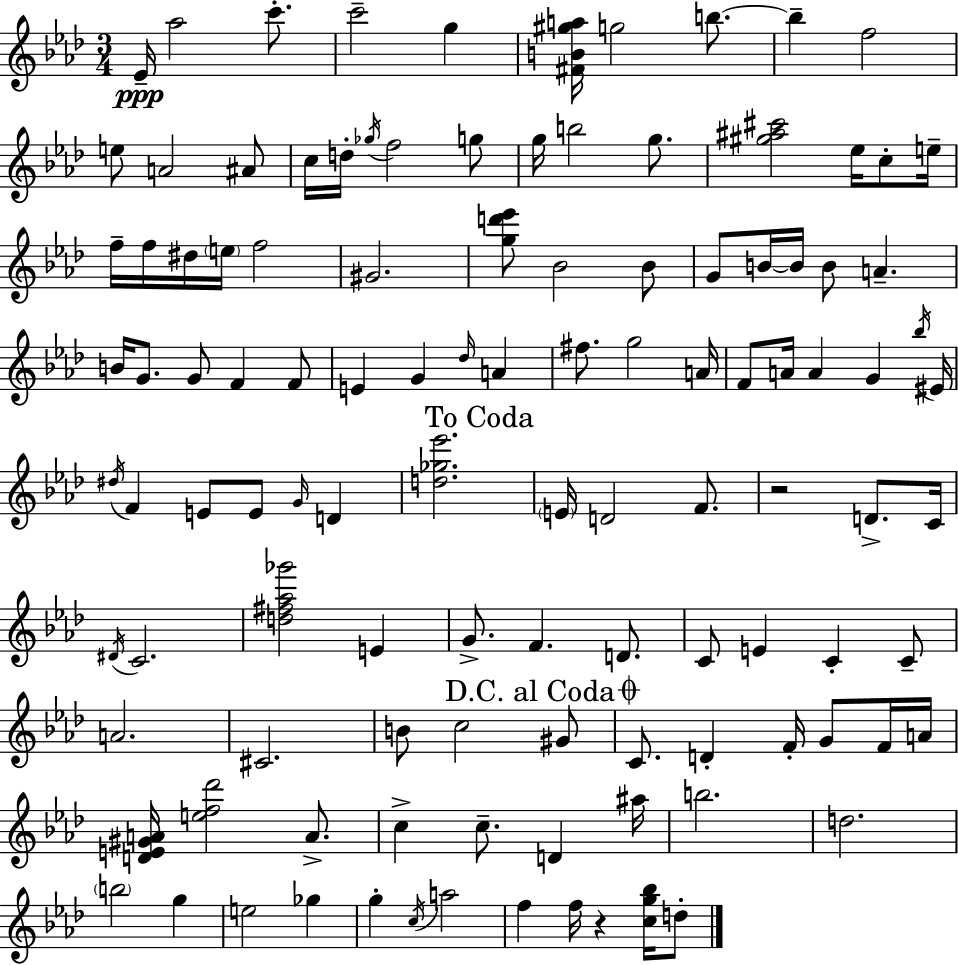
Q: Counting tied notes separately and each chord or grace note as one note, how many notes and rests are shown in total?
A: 113